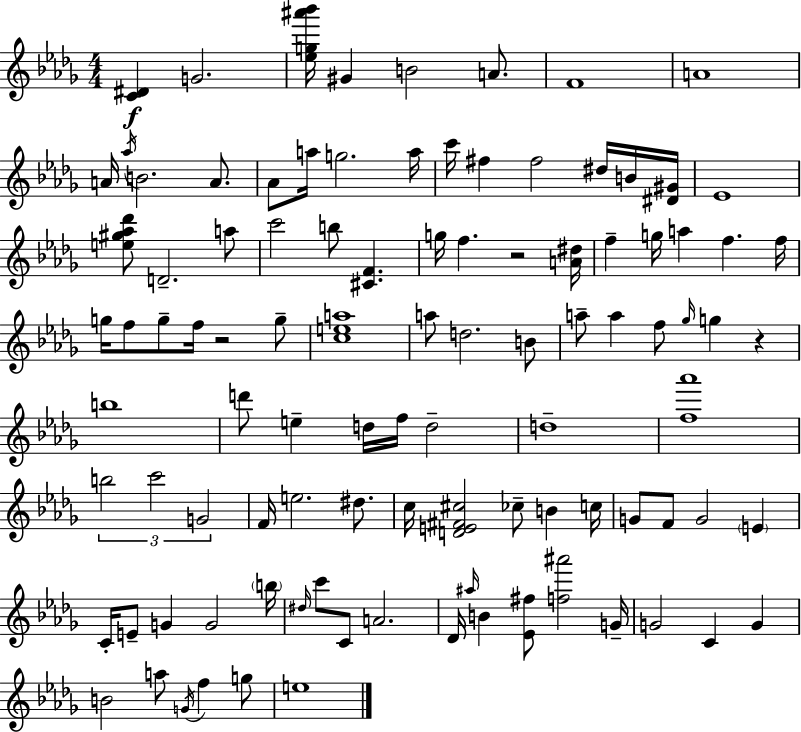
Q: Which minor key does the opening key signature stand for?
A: Bb minor